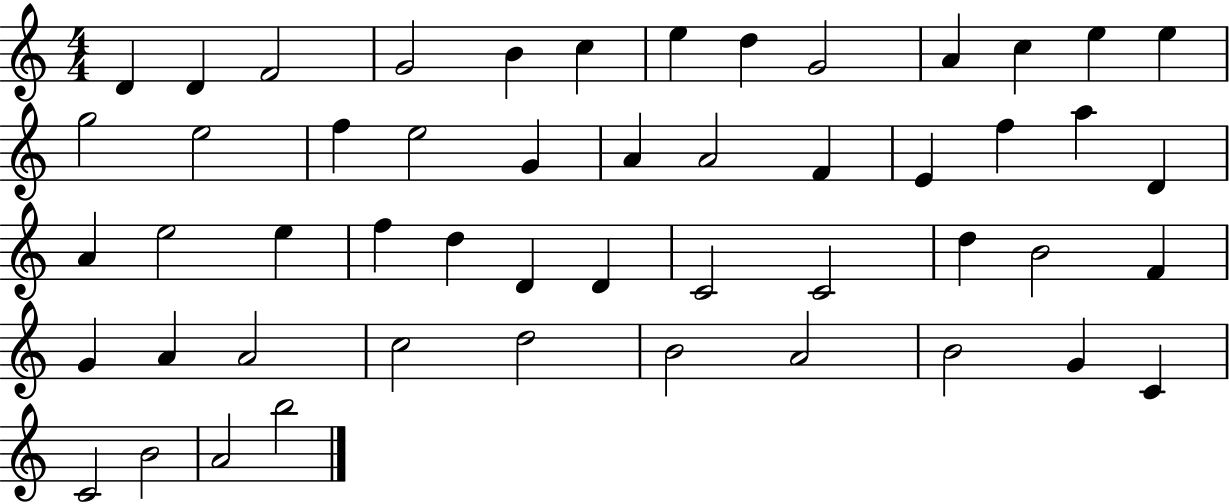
D4/q D4/q F4/h G4/h B4/q C5/q E5/q D5/q G4/h A4/q C5/q E5/q E5/q G5/h E5/h F5/q E5/h G4/q A4/q A4/h F4/q E4/q F5/q A5/q D4/q A4/q E5/h E5/q F5/q D5/q D4/q D4/q C4/h C4/h D5/q B4/h F4/q G4/q A4/q A4/h C5/h D5/h B4/h A4/h B4/h G4/q C4/q C4/h B4/h A4/h B5/h